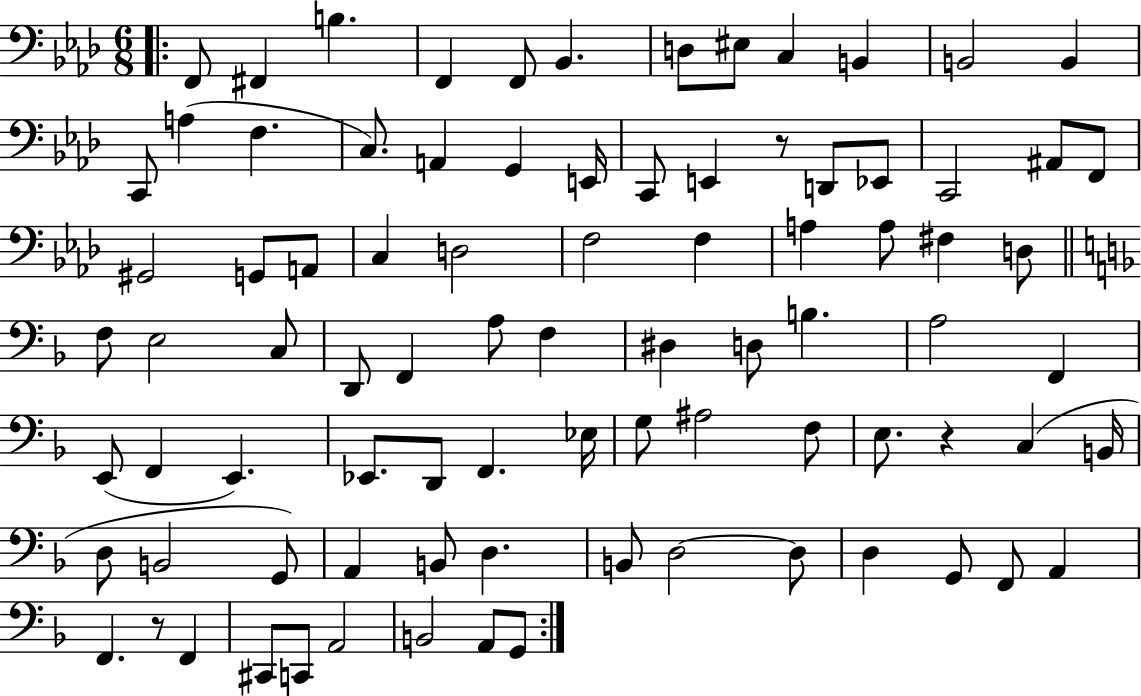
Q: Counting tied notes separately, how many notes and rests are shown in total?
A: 86